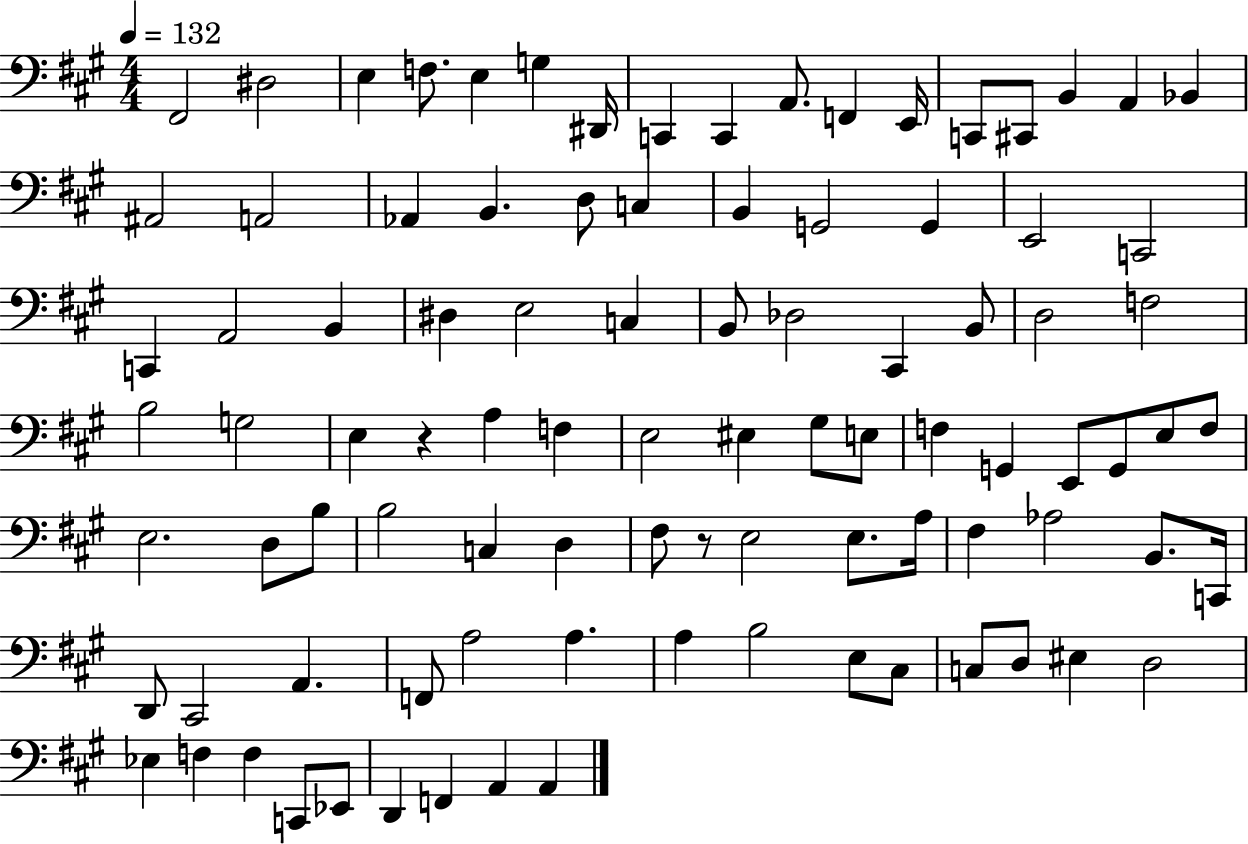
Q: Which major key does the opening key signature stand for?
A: A major